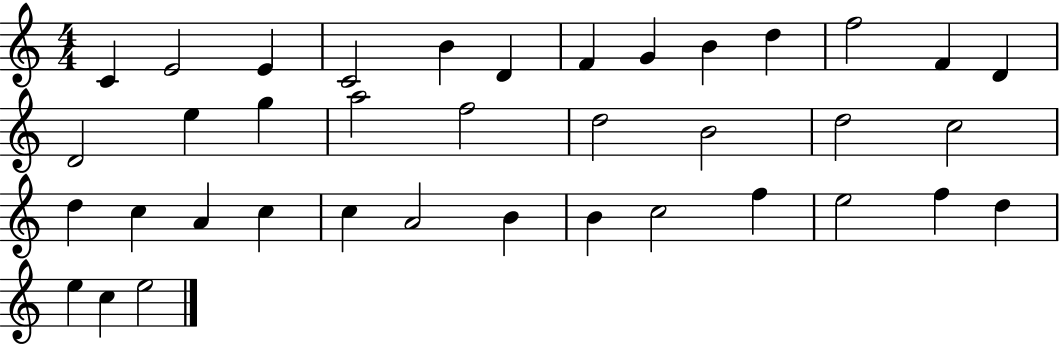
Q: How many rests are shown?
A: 0